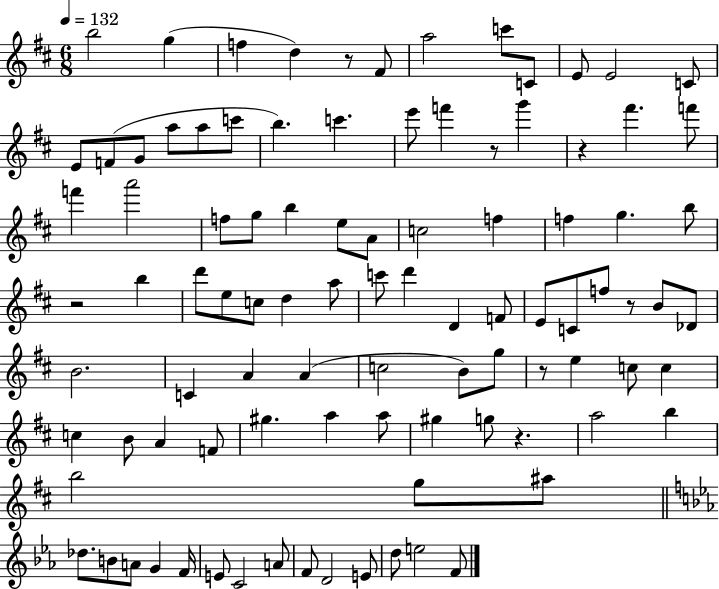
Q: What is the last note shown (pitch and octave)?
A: F4